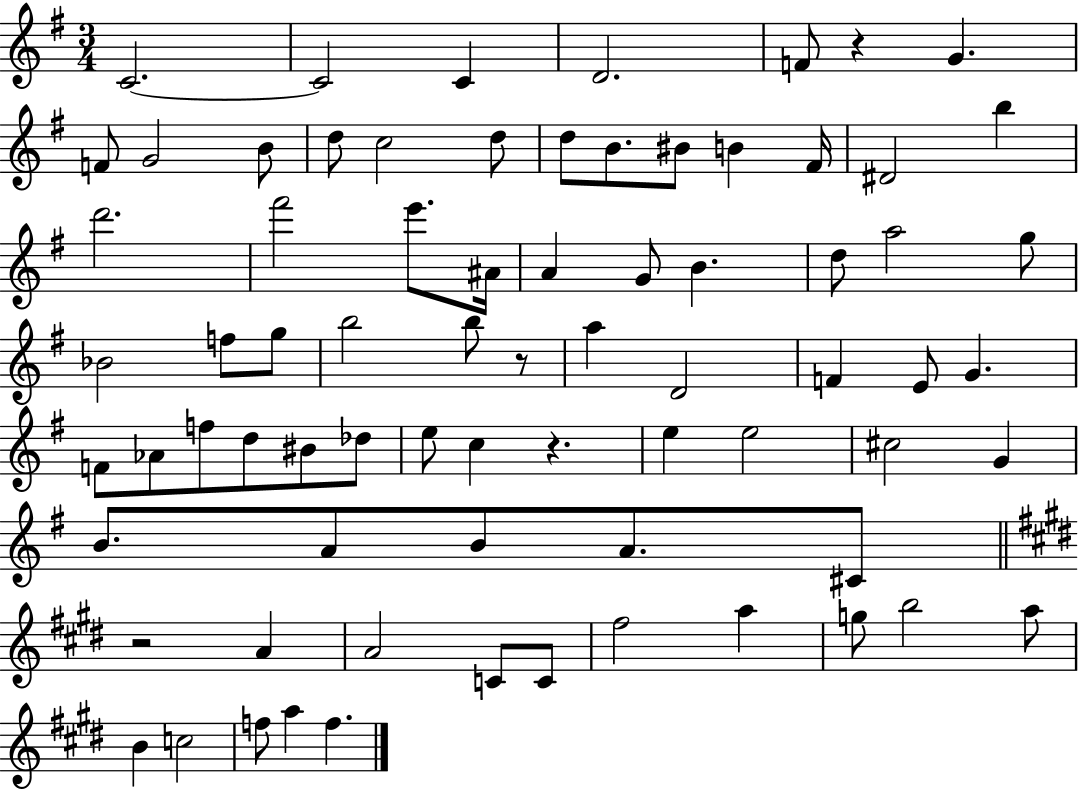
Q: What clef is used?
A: treble